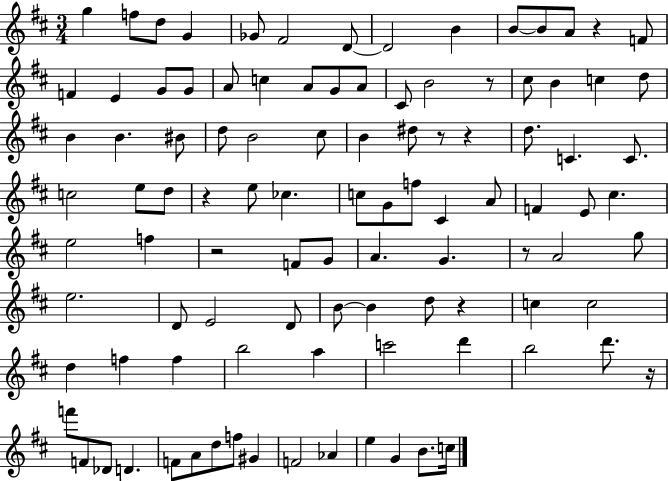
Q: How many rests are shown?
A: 9